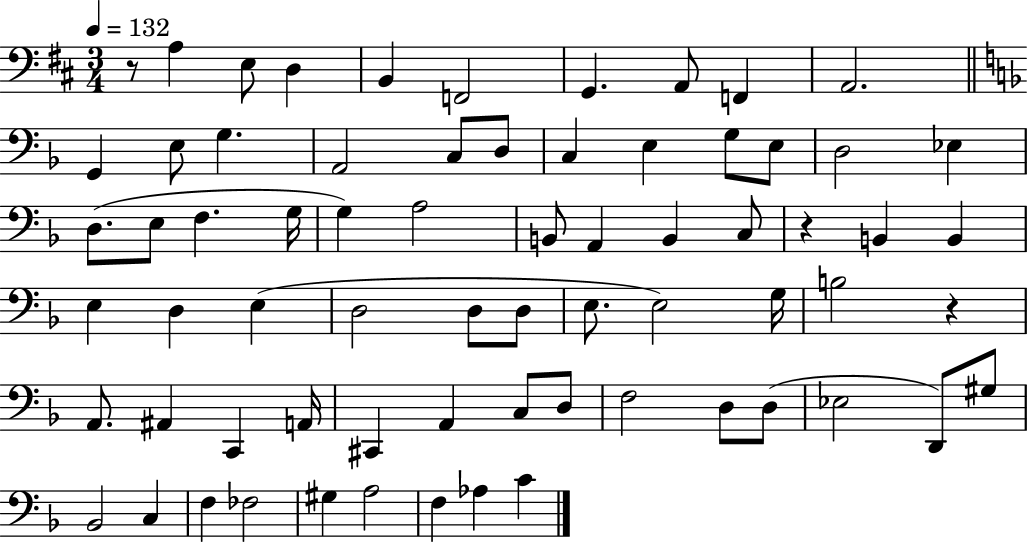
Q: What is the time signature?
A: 3/4